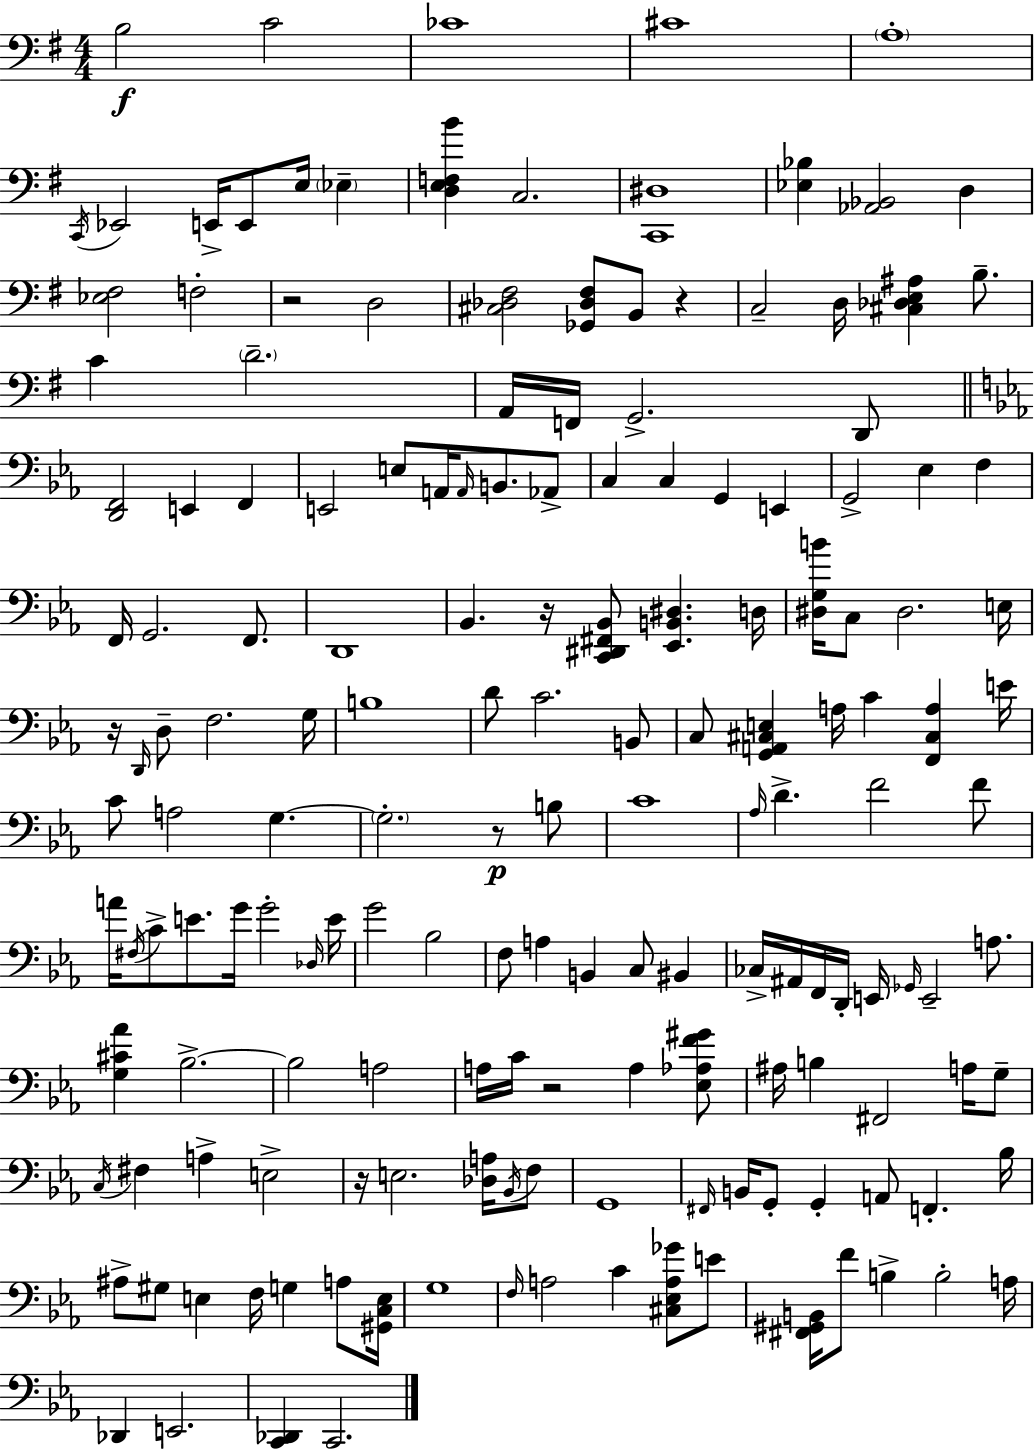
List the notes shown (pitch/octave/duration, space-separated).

B3/h C4/h Cb4/w C#4/w A3/w {C2/s} Eb2/h E2/s E2/e E3/s Eb3/q [D3,E3,F3,B4]/q C3/h. [C2,D#3]/w [Eb3,Bb3]/q [Ab2,Bb2]/h D3/q [Eb3,F#3]/h F3/h R/h D3/h [C#3,Db3,F#3]/h [Gb2,Db3,F#3]/e B2/e R/q C3/h D3/s [C#3,Db3,E3,A#3]/q B3/e. C4/q D4/h. A2/s F2/s G2/h. D2/e [D2,F2]/h E2/q F2/q E2/h E3/e A2/s {A2/s} B2/e. Ab2/e C3/q C3/q G2/q E2/q G2/h Eb3/q F3/q F2/s G2/h. F2/e. D2/w Bb2/q. R/s [C2,D#2,F#2,Bb2]/e [Eb2,B2,D#3]/q. D3/s [D#3,G3,B4]/s C3/e D#3/h. E3/s R/s {D2/s} D3/e F3/h. G3/s B3/w D4/e C4/h. B2/e C3/e [G2,A2,C#3,E3]/q A3/s C4/q [F2,C#3,A3]/q E4/s C4/e A3/h G3/q. G3/h. R/e B3/e C4/w {Ab3/s} D4/q. F4/h F4/e A4/s {F#3/s} C4/e E4/e. G4/s G4/h {Db3/s} E4/s G4/h Bb3/h F3/e A3/q B2/q C3/e B#2/q Cb3/s A#2/s F2/s D2/s E2/s {Gb2/s} E2/h A3/e. [G3,C#4,Ab4]/q Bb3/h. Bb3/h A3/h A3/s C4/s R/h A3/q [Eb3,Ab3,F4,G#4]/e A#3/s B3/q F#2/h A3/s G3/e {C3/s} F#3/q A3/q E3/h R/s E3/h. [Db3,A3]/s {Bb2/s} F3/e G2/w {F#2/s} B2/s G2/e G2/q A2/e F2/q. Bb3/s A#3/e G#3/e E3/q F3/s G3/q A3/e [G#2,C3,E3]/s G3/w {F3/s} A3/h C4/q [C#3,Eb3,A3,Gb4]/e E4/e [F#2,G#2,B2]/s F4/e B3/q B3/h A3/s Db2/q E2/h. [C2,Db2]/q C2/h.